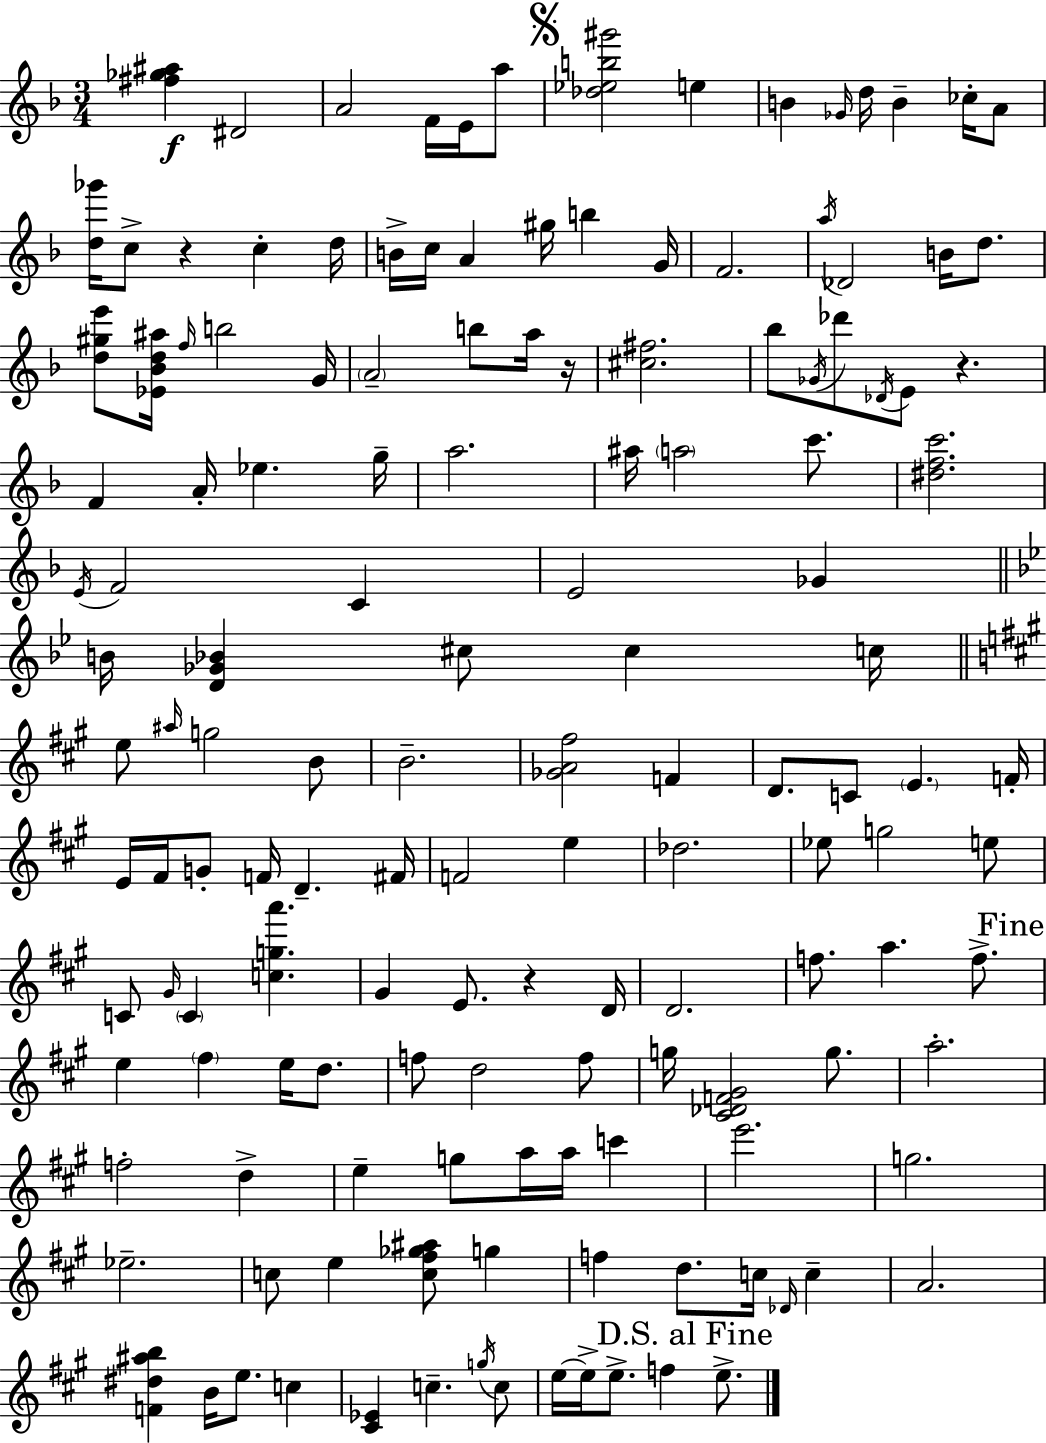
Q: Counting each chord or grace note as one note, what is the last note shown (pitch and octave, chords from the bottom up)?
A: E5